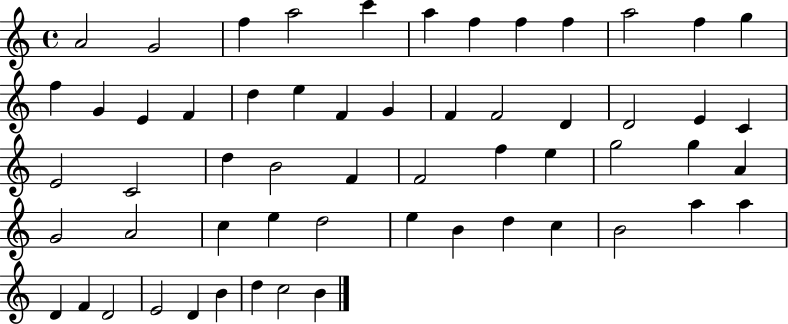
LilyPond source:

{
  \clef treble
  \time 4/4
  \defaultTimeSignature
  \key c \major
  a'2 g'2 | f''4 a''2 c'''4 | a''4 f''4 f''4 f''4 | a''2 f''4 g''4 | \break f''4 g'4 e'4 f'4 | d''4 e''4 f'4 g'4 | f'4 f'2 d'4 | d'2 e'4 c'4 | \break e'2 c'2 | d''4 b'2 f'4 | f'2 f''4 e''4 | g''2 g''4 a'4 | \break g'2 a'2 | c''4 e''4 d''2 | e''4 b'4 d''4 c''4 | b'2 a''4 a''4 | \break d'4 f'4 d'2 | e'2 d'4 b'4 | d''4 c''2 b'4 | \bar "|."
}